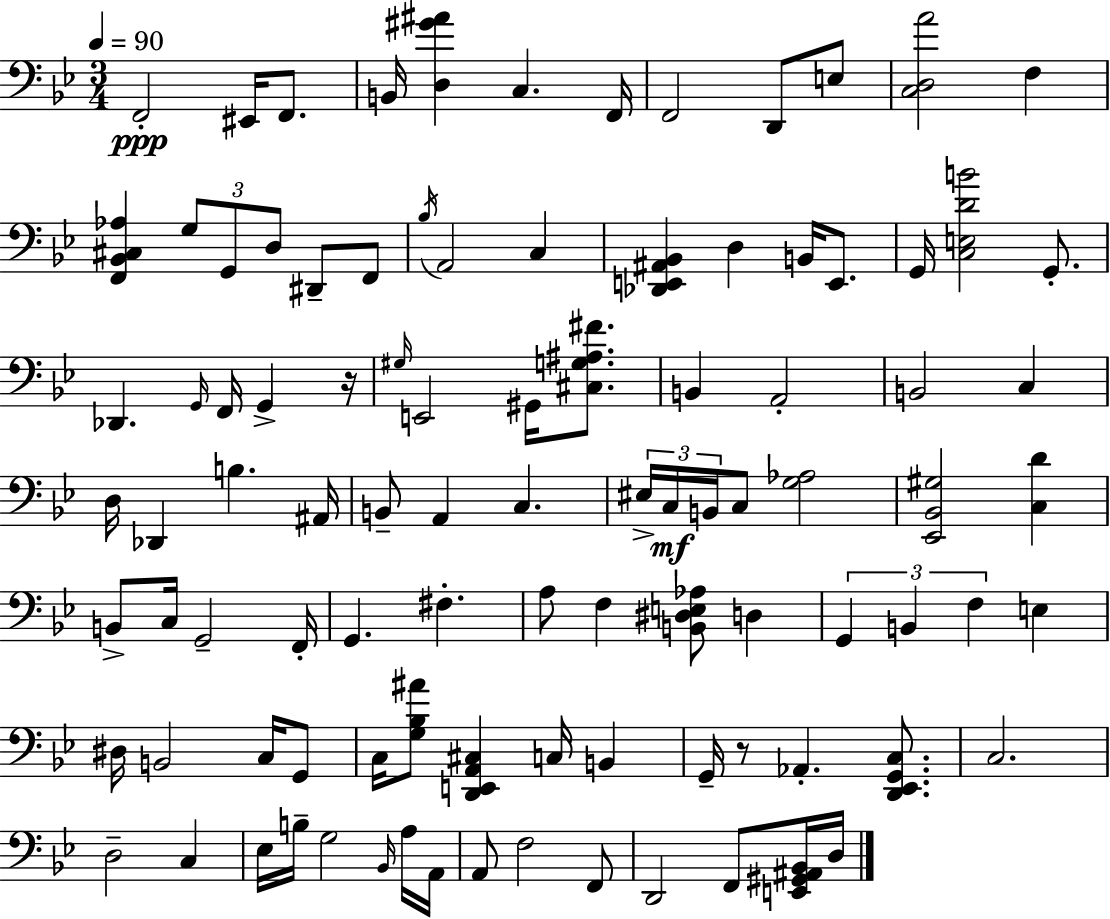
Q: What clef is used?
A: bass